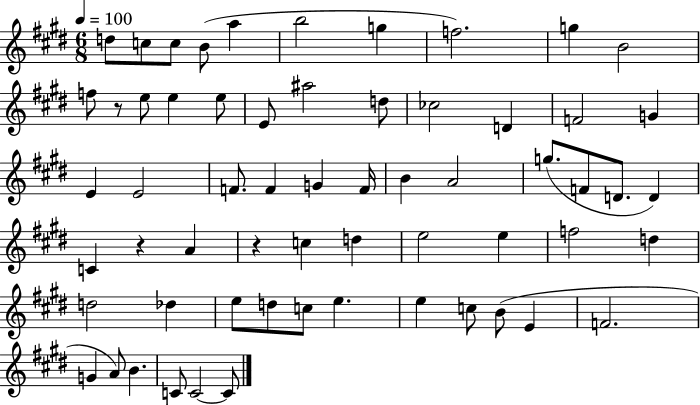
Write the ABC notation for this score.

X:1
T:
M:6/8
L:1/8
Q:1/4=100
K:E
=d =c =c (B a2 | b4 =g2 | =f6) | =g2 B4 |
=f z e e2 e | E ^a4 =d | _c4 =D2 | =F4 =G2 |
E2 E4 | =F3/2 =F2 =G2 =F/2 | B2 A4 | (=g3/2 =F =D3/2 =D2) |
=C2 z2 A2 | z2 =c2 =d2 | e4 e2 | =f4 =d2 |
=d4 _d2 | e =d =c e3 | e2 =c (B E2 | =F6 |
=G2 A) B3 | =C =C4- =C |]